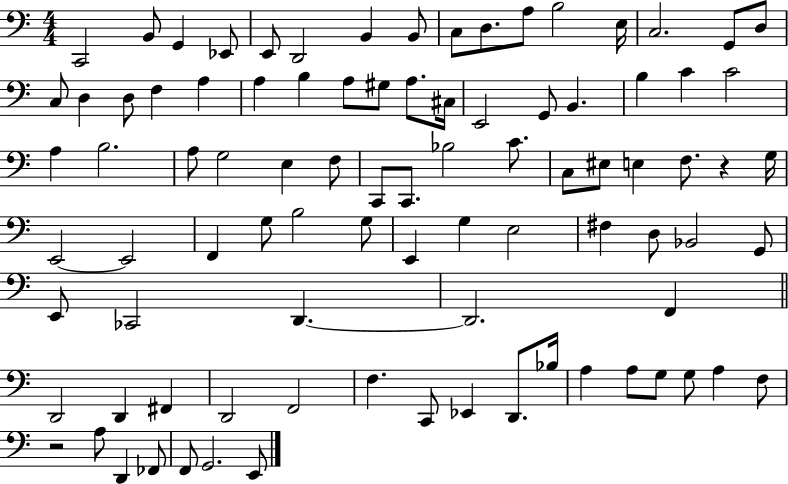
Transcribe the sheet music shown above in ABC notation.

X:1
T:
M:4/4
L:1/8
K:C clef=bass
C,,4 B,, G,,2 _E,, | E,, D,,4 B,,2 B,, | C, D,3/2 A, B,4 E,/2 | C,6 G,, D, |
C, D,2 D, F,2 A,2 | A,2 B,2 A, ^G, A,3/2 ^C,/2 | E,,4 G,, B,,3 | B,2 C2 C4 |
A,2 B,6 | A, G,4 E,2 F, | C,, C,,3/2 _B,4 C3/2 | C, ^E, =E,2 F,3/2 z2 G,/2 |
E,,4- E,,4 | F,,2 G, B,4 G, | E,,2 G,2 E,4 | ^F,2 D, _B,,4 G,, |
E,, _C,,4 D,,3- | D,,6 F,,2 ||
K:C clef=bass
D,,4 D,,2 ^F,,2 | D,,4 F,,4 | F,3 C,, _E,,2 D,,3/2 _B,/2 | A,2 A, G, G, A,2 F, |
z4 A, D,,2 _F,, | F,, G,,6 E,, |]